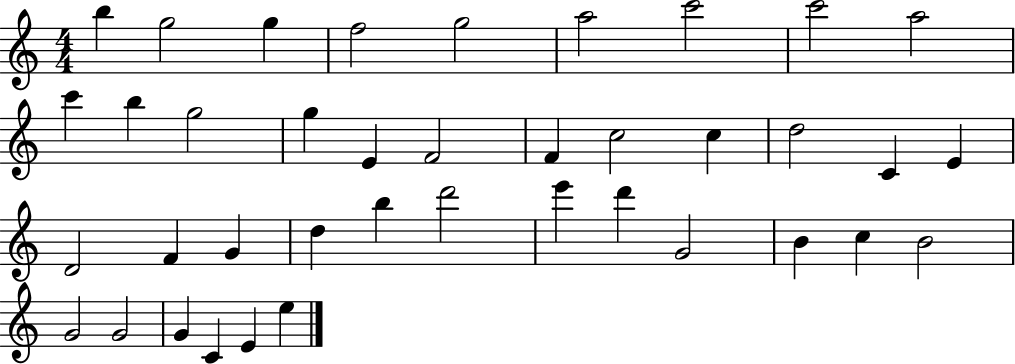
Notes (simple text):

B5/q G5/h G5/q F5/h G5/h A5/h C6/h C6/h A5/h C6/q B5/q G5/h G5/q E4/q F4/h F4/q C5/h C5/q D5/h C4/q E4/q D4/h F4/q G4/q D5/q B5/q D6/h E6/q D6/q G4/h B4/q C5/q B4/h G4/h G4/h G4/q C4/q E4/q E5/q